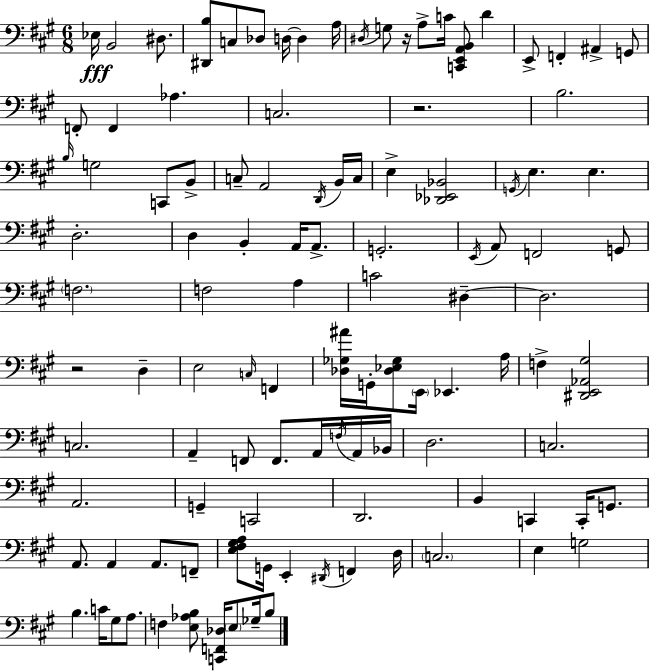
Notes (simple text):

Eb3/s B2/h D#3/e. [D#2,B3]/e C3/e Db3/e D3/s D3/q A3/s {D#3/s} G3/e R/s A3/e C4/s [C2,E2,A2,B2]/e D4/q E2/e F2/q A#2/q G2/e F2/e F2/q Ab3/q. C3/h. R/h. B3/h. {B3/s} G3/h C2/e B2/e C3/e A2/h {D2/s} B2/s C3/s E3/q [Db2,Eb2,Bb2]/h {G2/s} E3/q. E3/q. D3/h. D3/q B2/q A2/s A2/e. G2/h. {E2/s} A2/e F2/h G2/e F3/h. F3/h A3/q C4/h D#3/q D#3/h. R/h D3/q E3/h {C3/s} F2/q [Db3,Gb3,A#4]/s G2/s [Db3,Eb3,Gb3]/e E2/s Eb2/q. A3/s F3/q [D#2,E2,Ab2,G#3]/h C3/h. A2/q F2/e F2/e. A2/s {F3/s} A2/s Bb2/s D3/h. C3/h. A2/h. G2/q C2/h D2/h. B2/q C2/q C2/s G2/e. A2/e. A2/q A2/e. F2/e [E3,F#3,G#3,A3]/e G2/s E2/q {D#2/s} F2/q D3/s C3/h. E3/q G3/h B3/q. C4/s G#3/e A3/e. F3/q [E3,Ab3,B3]/e [C2,F2,Db3]/s E3/e Gb3/s B3/e